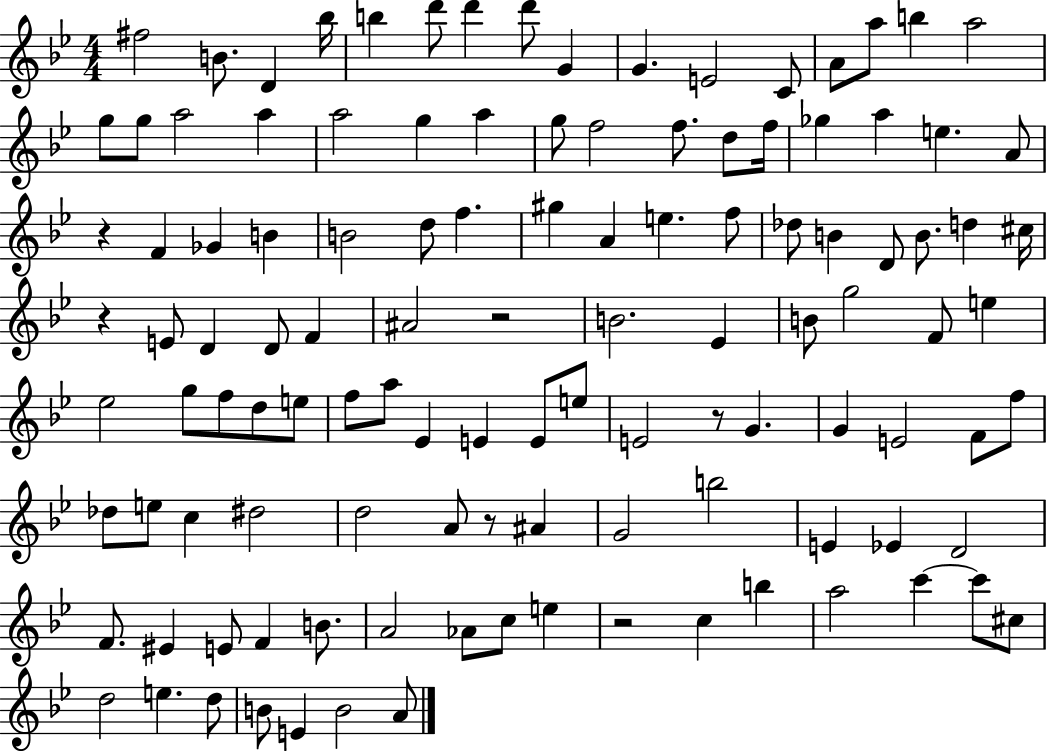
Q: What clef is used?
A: treble